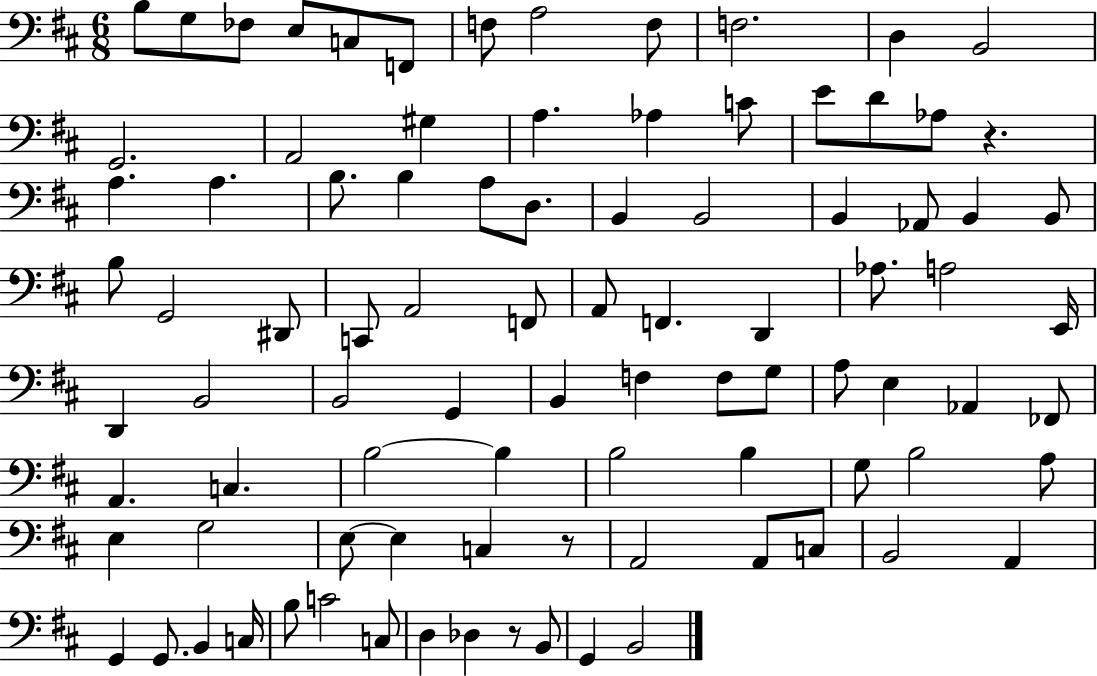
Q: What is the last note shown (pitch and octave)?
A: B2